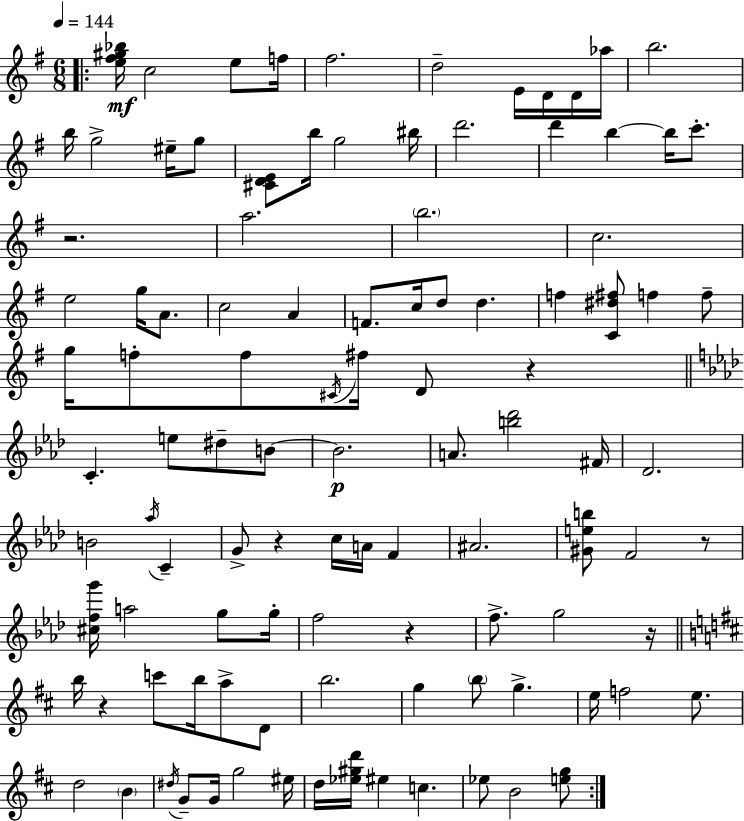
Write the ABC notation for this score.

X:1
T:
M:6/8
L:1/8
Q:1/4=144
K:G
|: !mf![ef^g_b]/2 c4 e =f/2 | f6 | !tenuto!d4 E/2 D/2 D/2 _a/2 | b6 |
b/2 !accent!g4 !tenuto!^e/2 g | [^CDE] b/2 g4 ^b/2 | d'6 | d'2 b2- b/2 .c'3/2 |
z6 | a6 | b6 | c6 |
e4 g/2 A3/2 | c4 A2 | =F3/2 c/2 d d3 | =f2 [C^d^f] =f2 !tenuto!=f |
g/2 .=f =f {/^C/2} ^f/2 D z2 ||
K:Fm
.C3 =e !tenuto!^d =B- | !p!=B6 | =A3/2 [=bd']4 ^F/2 | D6 |
=B4 {/a/2} !tenuto!C2 | !accent!G z2 c/2 =A/2 F2 | ^A6 | [^G=e=b] F4 z |
[^cfg']/2 =a4 g .g/2 | f4 z2 | !accent!f3/2 g4 z/2 ||
K:Bm
b/2 z2 =c' b/2 !accent!a D | b6 | g2 b !accent!g3 | e/2 =f4 e3/2 |
d4 B2 | {/^d/2} !tenuto!G G/2 g4 ^e/2 | d/2 [_e^gd']/2 ^e2 =c3 | _e B4 [=eg] :|